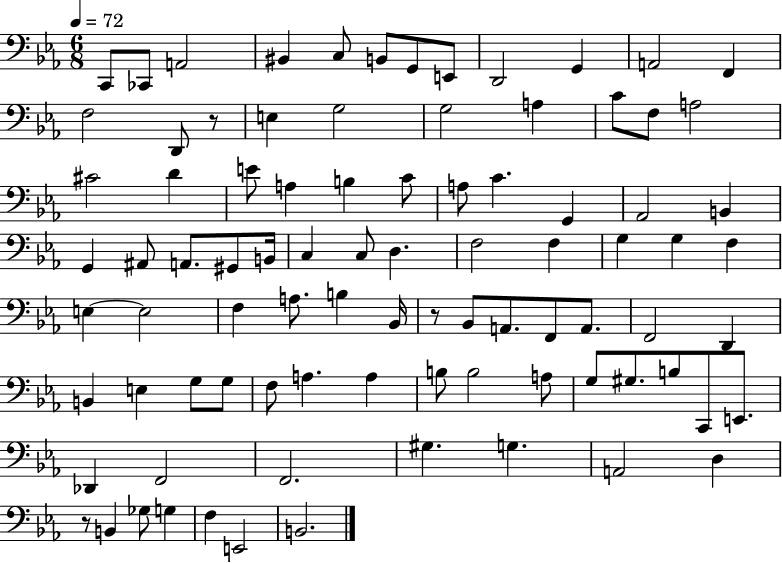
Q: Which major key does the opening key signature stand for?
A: Eb major